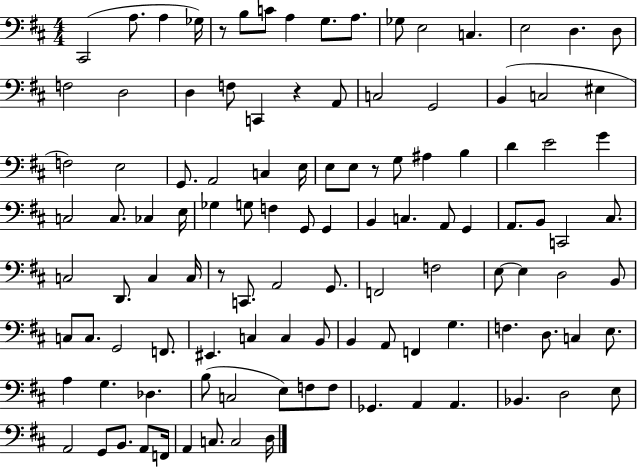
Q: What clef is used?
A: bass